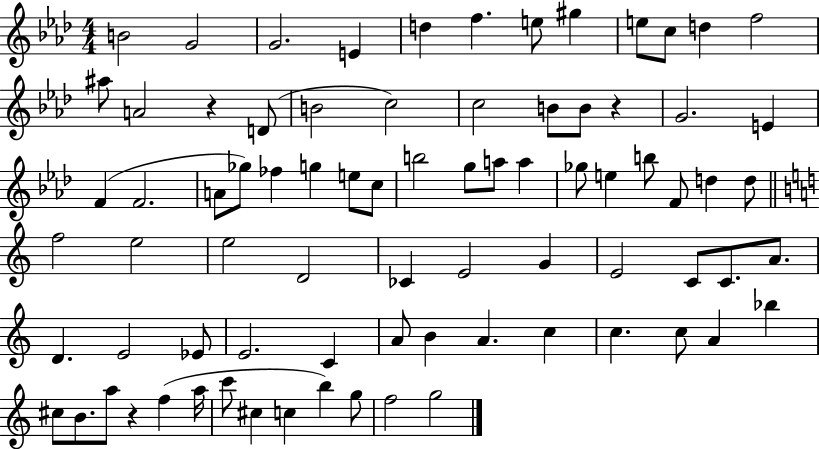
{
  \clef treble
  \numericTimeSignature
  \time 4/4
  \key aes \major
  b'2 g'2 | g'2. e'4 | d''4 f''4. e''8 gis''4 | e''8 c''8 d''4 f''2 | \break ais''8 a'2 r4 d'8( | b'2 c''2) | c''2 b'8 b'8 r4 | g'2. e'4 | \break f'4( f'2. | a'8 ges''8) fes''4 g''4 e''8 c''8 | b''2 g''8 a''8 a''4 | ges''8 e''4 b''8 f'8 d''4 d''8 | \break \bar "||" \break \key c \major f''2 e''2 | e''2 d'2 | ces'4 e'2 g'4 | e'2 c'8 c'8. a'8. | \break d'4. e'2 ees'8 | e'2. c'4 | a'8 b'4 a'4. c''4 | c''4. c''8 a'4 bes''4 | \break cis''8 b'8. a''8 r4 f''4( a''16 | c'''8 cis''4 c''4 b''4) g''8 | f''2 g''2 | \bar "|."
}